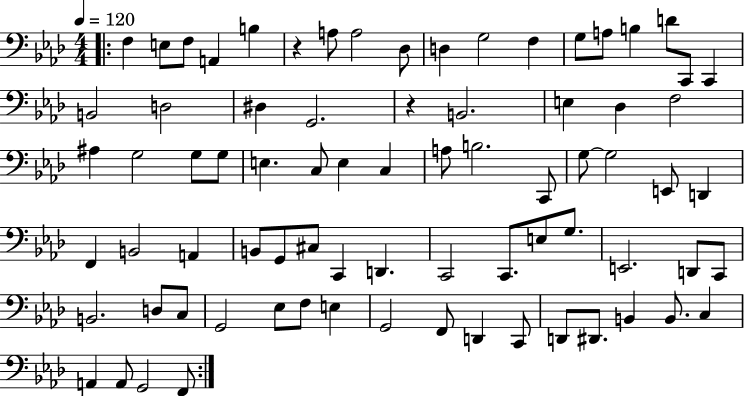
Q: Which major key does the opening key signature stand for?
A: Ab major